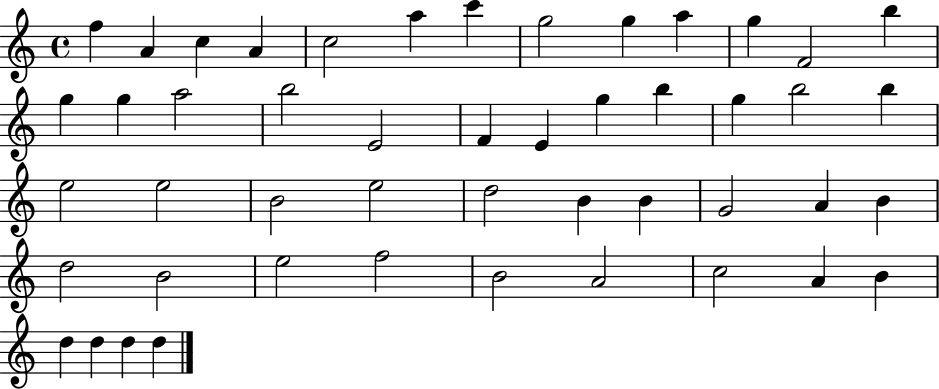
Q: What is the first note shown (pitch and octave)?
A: F5